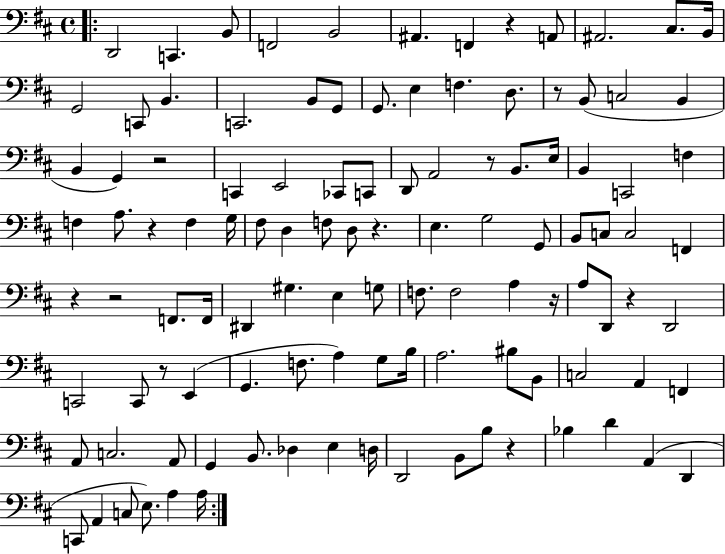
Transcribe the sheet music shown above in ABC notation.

X:1
T:
M:C
L:1/8
K:D clef=bass
|: D,,4 =C,,3 B,, | =F,,4 B,,4 | ^A,,3 =F,,2 z2 =A,, | ^A,,6 C,3/2 B,,/2 |
G,,4 =C,, B,,3 | =C,,6 B,, G,, | G,,3/2 E,2 =F,3 D,3/2 | z (B,, =C,4 B,,2 |
B,,2 G,,2) z4 | =C,,2 E,,4 _C,, =C,, | D,, A,,4 z B,,3/2 E,/2 | B,,2 =C,,4 =F,2 |
=F,2 A,3/2 z2 =F,2 G,/2 | F, D,2 =F, D, z3 | E,3 G,4 G,, | B,, =C, =C,4 =F,,2 |
z2 z4 =F,,3/2 =F,,/2 | ^D,,2 ^G,3 E,2 =G, | =F,3/2 =F,4 A,2 z/2 | A, D,, z2 D,,4 |
=C,,4 =C,, z (E,,2 | G,,3 =F,3/2 A,2) G, B,/2 | A,6 ^B, =B,, | =C,4 A,,2 =F,,2 |
A,, =C,6 A,, | G,,2 B,,3/2 _D,2 E,2 =D,/2 | D,,4 B,, B, z2 | _B,2 D2 (A,,2 D,,2 |
=C,, A,,2 =C, E,3/2) A,2 A,/2 :|